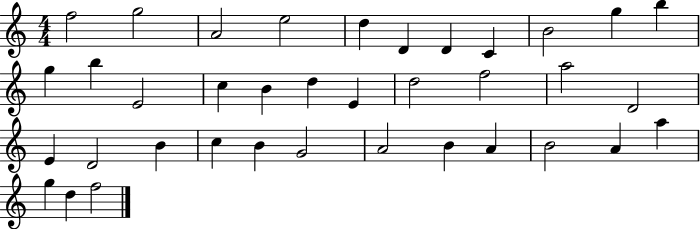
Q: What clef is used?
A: treble